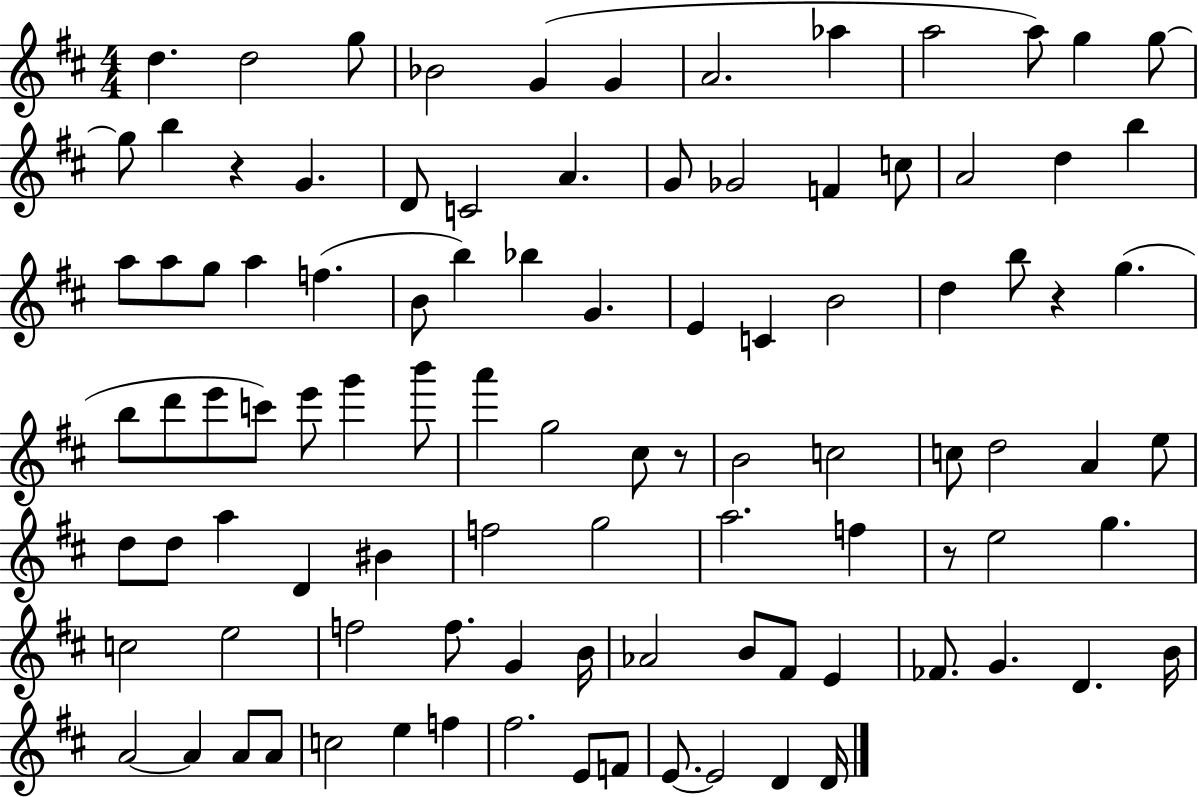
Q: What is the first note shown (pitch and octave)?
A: D5